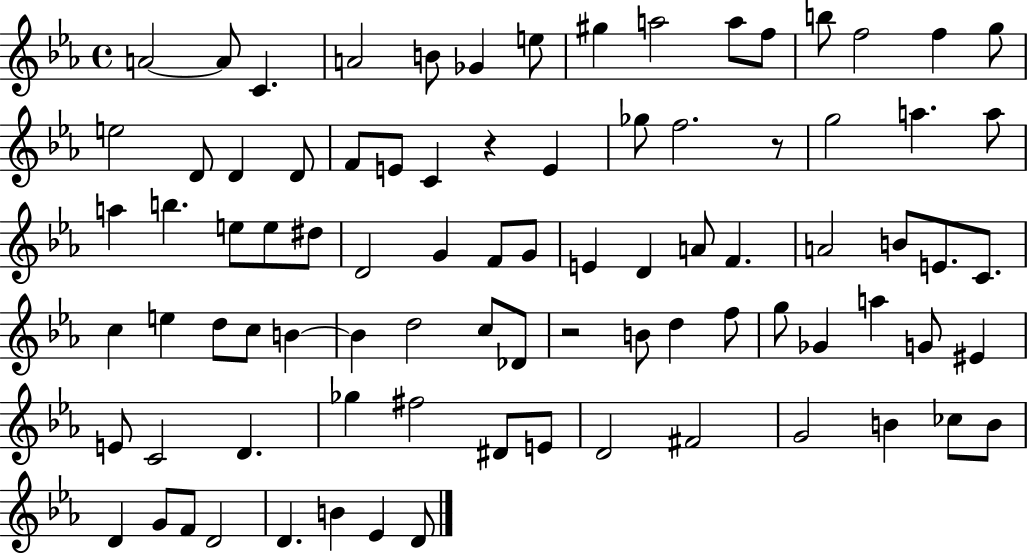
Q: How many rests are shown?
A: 3